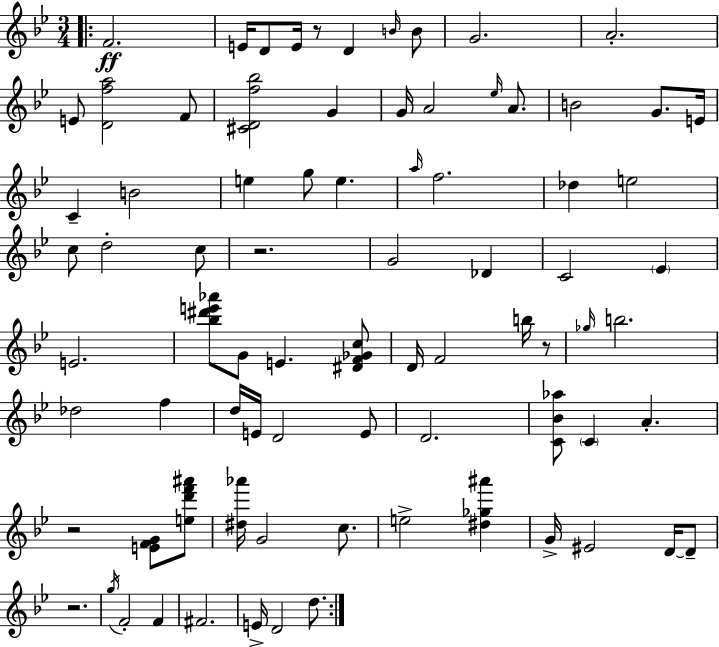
F4/h. E4/s D4/e E4/s R/e D4/q {B4/s} B4/e G4/h. A4/h. E4/e [D4,F5,A5]/h F4/e [C#4,D4,F5,Bb5]/h G4/q G4/s A4/h {Eb5/s} A4/e. B4/h G4/e. E4/s C4/q B4/h E5/q G5/e E5/q. {A5/s} F5/h. Db5/q E5/h C5/e D5/h C5/e R/h. G4/h Db4/q C4/h Eb4/q E4/h. [Bb5,D#6,E6,Ab6]/e G4/e E4/q. [D#4,F4,Gb4,C5]/e D4/s F4/h B5/s R/e {Gb5/s} B5/h. Db5/h F5/q D5/s E4/s D4/h E4/e D4/h. [C4,Bb4,Ab5]/e C4/q A4/q. R/h [E4,F4,G4]/e [E5,D6,F6,A#6]/e [D#5,Ab6]/s G4/h C5/e. E5/h [D#5,Gb5,A#6]/q G4/s E#4/h D4/s D4/e R/h. {G5/s} F4/h F4/q F#4/h. E4/s D4/h D5/e.